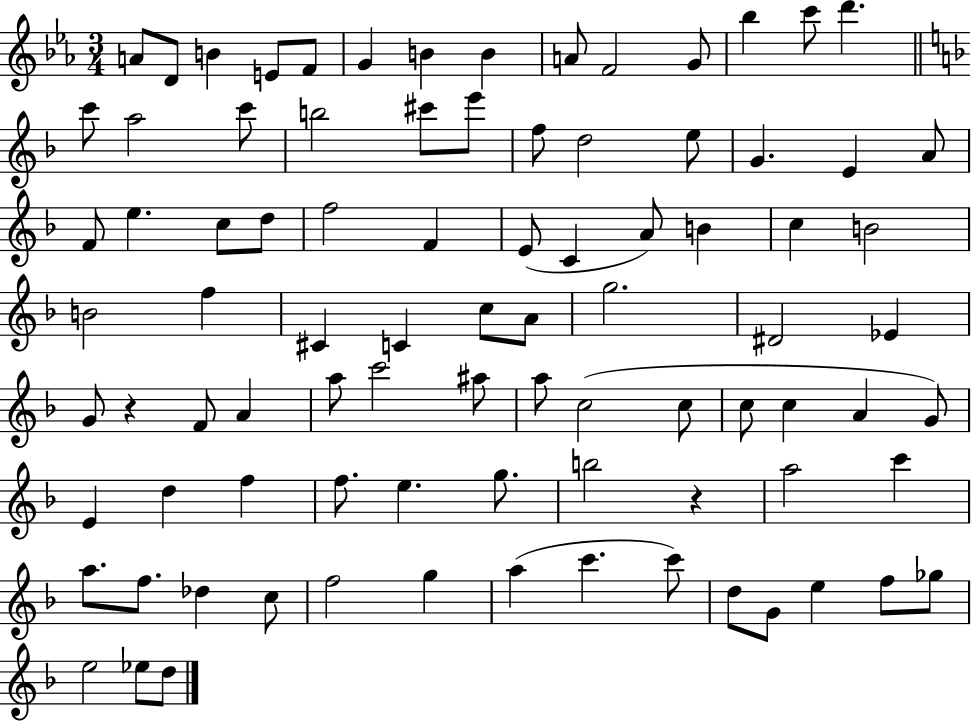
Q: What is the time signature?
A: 3/4